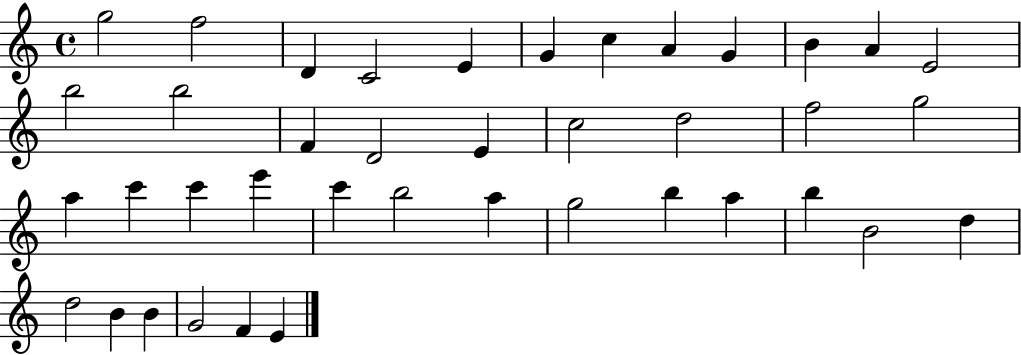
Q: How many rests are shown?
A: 0